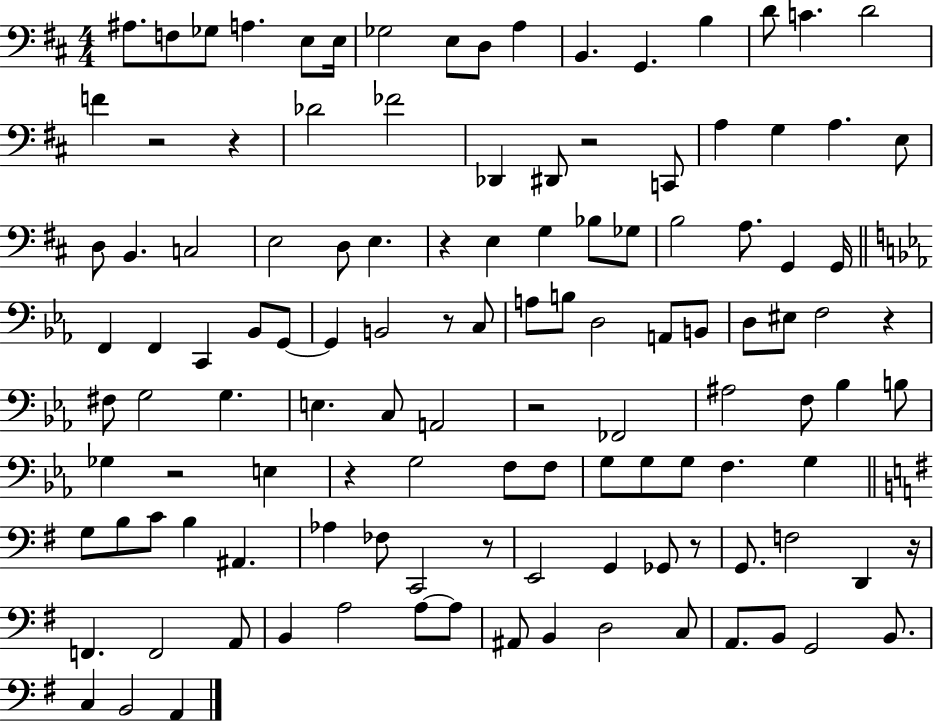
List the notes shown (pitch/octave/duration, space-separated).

A#3/e. F3/e Gb3/e A3/q. E3/e E3/s Gb3/h E3/e D3/e A3/q B2/q. G2/q. B3/q D4/e C4/q. D4/h F4/q R/h R/q Db4/h Fb4/h Db2/q D#2/e R/h C2/e A3/q G3/q A3/q. E3/e D3/e B2/q. C3/h E3/h D3/e E3/q. R/q E3/q G3/q Bb3/e Gb3/e B3/h A3/e. G2/q G2/s F2/q F2/q C2/q Bb2/e G2/e G2/q B2/h R/e C3/e A3/e B3/e D3/h A2/e B2/e D3/e E#3/e F3/h R/q F#3/e G3/h G3/q. E3/q. C3/e A2/h R/h Fb2/h A#3/h F3/e Bb3/q B3/e Gb3/q R/h E3/q R/q G3/h F3/e F3/e G3/e G3/e G3/e F3/q. G3/q G3/e B3/e C4/e B3/q A#2/q. Ab3/q Fb3/e C2/h R/e E2/h G2/q Gb2/e R/e G2/e. F3/h D2/q R/s F2/q. F2/h A2/e B2/q A3/h A3/e A3/e A#2/e B2/q D3/h C3/e A2/e. B2/e G2/h B2/e. C3/q B2/h A2/q